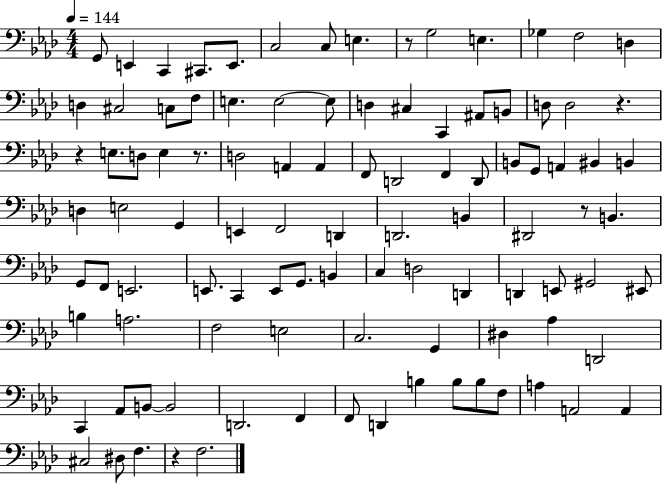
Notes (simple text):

G2/e E2/q C2/q C#2/e. E2/e. C3/h C3/e E3/q. R/e G3/h E3/q. Gb3/q F3/h D3/q D3/q C#3/h C3/e F3/e E3/q. E3/h E3/e D3/q C#3/q C2/q A#2/e B2/e D3/e D3/h R/q. R/q E3/e. D3/e E3/q R/e. D3/h A2/q A2/q F2/e D2/h F2/q D2/e B2/e G2/e A2/q B#2/q B2/q D3/q E3/h G2/q E2/q F2/h D2/q D2/h. B2/q D#2/h R/e B2/q. G2/e F2/e E2/h. E2/e. C2/q E2/e G2/e. B2/q C3/q D3/h D2/q D2/q E2/e G#2/h E#2/e B3/q A3/h. F3/h E3/h C3/h. G2/q D#3/q Ab3/q D2/h C2/q Ab2/e B2/e B2/h D2/h. F2/q F2/e D2/q B3/q B3/e B3/e F3/e A3/q A2/h A2/q C#3/h D#3/e F3/q. R/q F3/h.